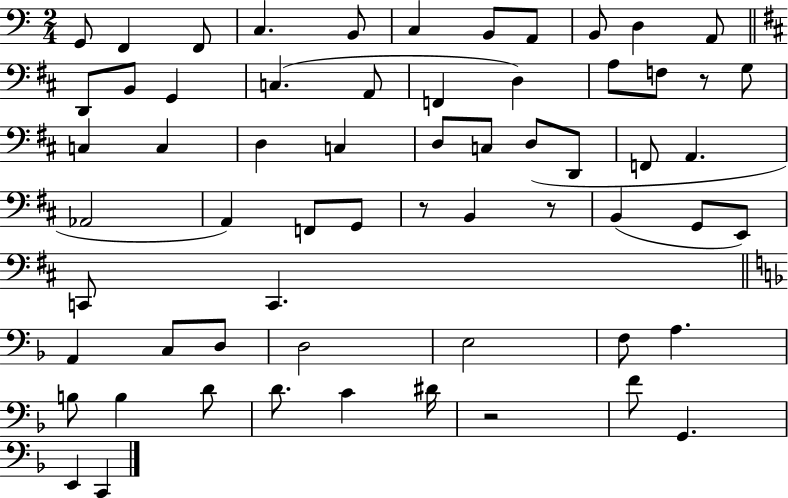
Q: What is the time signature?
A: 2/4